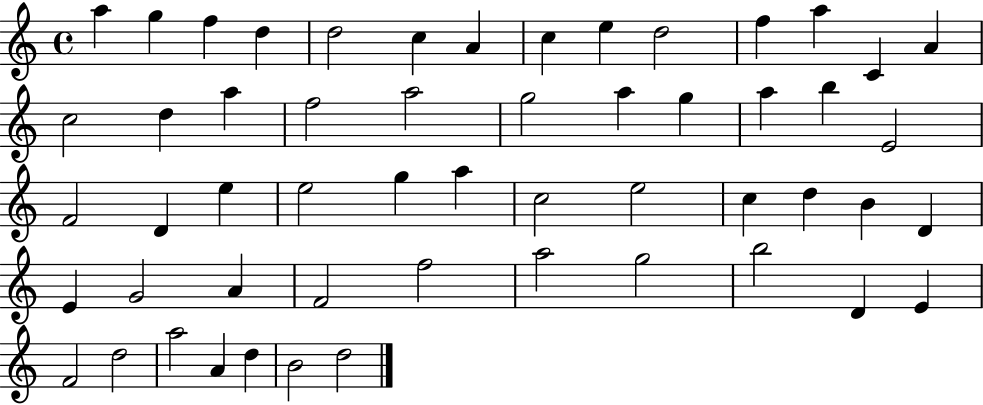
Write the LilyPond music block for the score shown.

{
  \clef treble
  \time 4/4
  \defaultTimeSignature
  \key c \major
  a''4 g''4 f''4 d''4 | d''2 c''4 a'4 | c''4 e''4 d''2 | f''4 a''4 c'4 a'4 | \break c''2 d''4 a''4 | f''2 a''2 | g''2 a''4 g''4 | a''4 b''4 e'2 | \break f'2 d'4 e''4 | e''2 g''4 a''4 | c''2 e''2 | c''4 d''4 b'4 d'4 | \break e'4 g'2 a'4 | f'2 f''2 | a''2 g''2 | b''2 d'4 e'4 | \break f'2 d''2 | a''2 a'4 d''4 | b'2 d''2 | \bar "|."
}